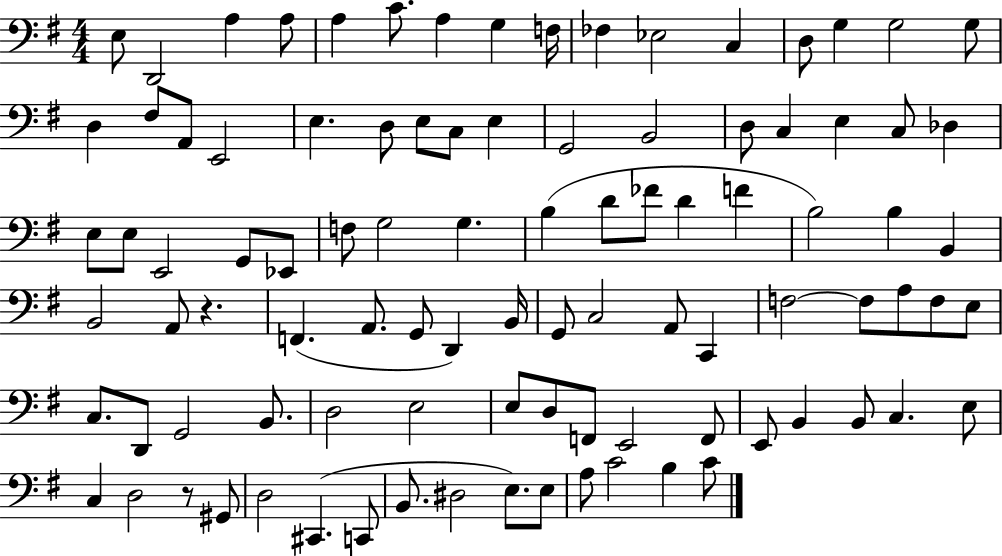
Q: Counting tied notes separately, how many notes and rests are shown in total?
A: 96